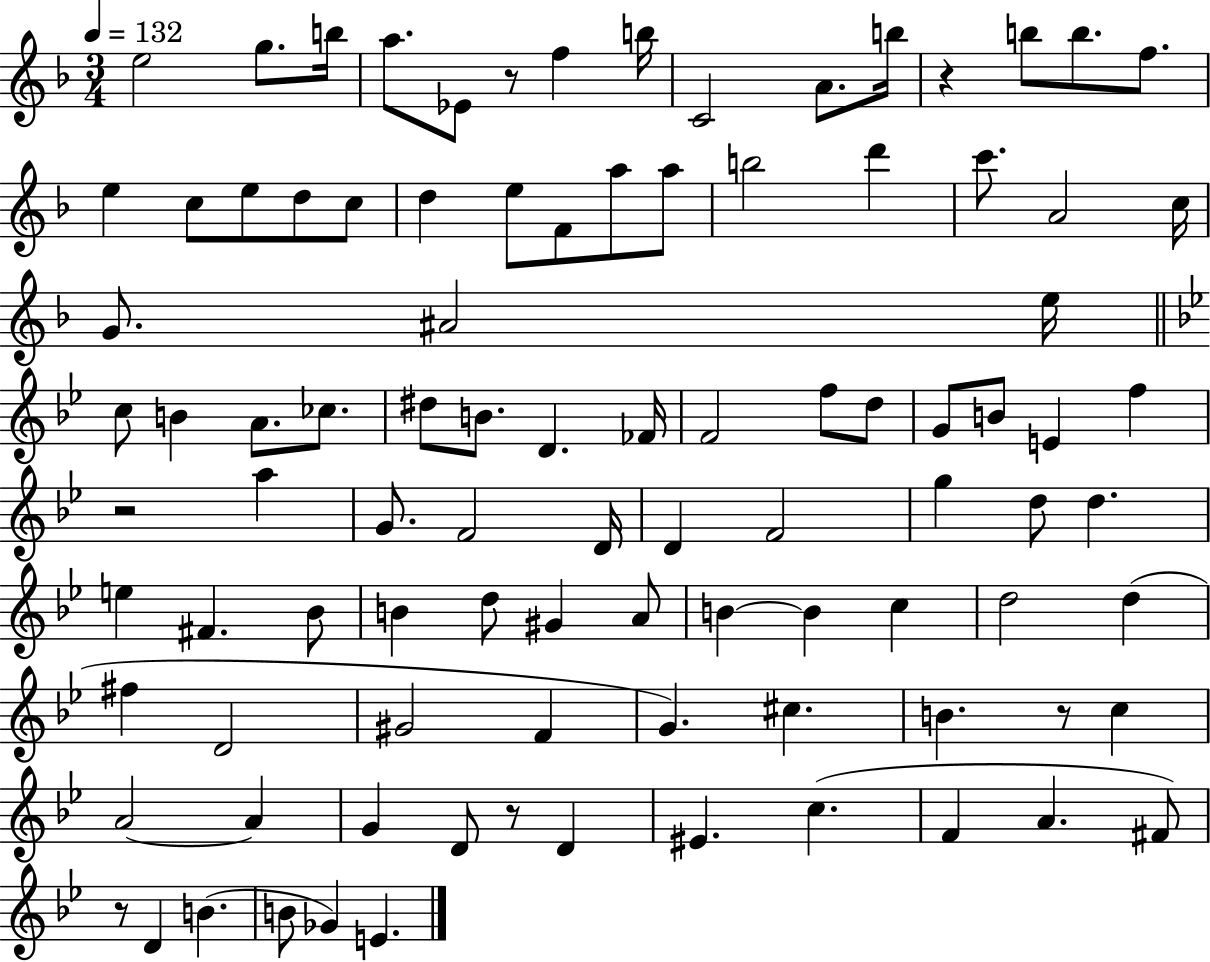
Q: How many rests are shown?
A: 6